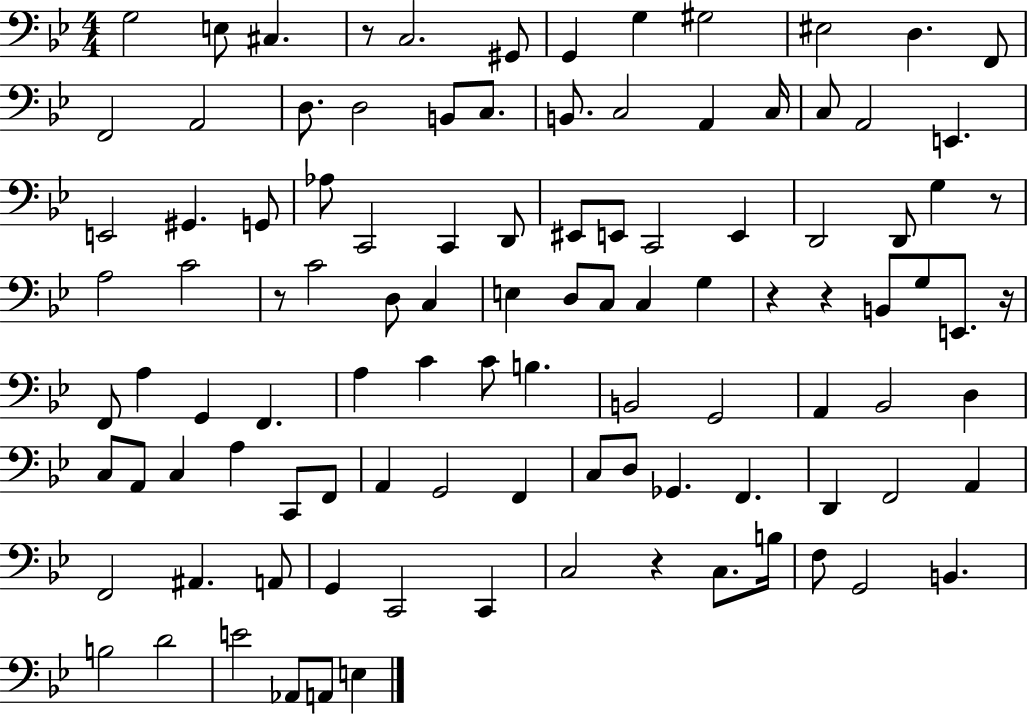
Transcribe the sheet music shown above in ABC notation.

X:1
T:
M:4/4
L:1/8
K:Bb clef=bass
G,4 =E, ^C,3 | z C,6 ^G,, | G,,2 G,2 ^G,4 | ^E,4 D,3 F,, |
F,,4 A,,4 | D,3/2 D,4 =B,, C,3/2 | =B,,3/2 C,4 A,,2 C,/2 | C, A,,4 =E,,3 |
=E,,4 ^G,,3 =G,, | _A, C,,4 C,,2 D,, | ^E,, =E,, C,,4 =E,,2 | D,,4 D,, G,2 z |
A,4 C4 | z C4 D, C,2 | =E,2 D, C, C,2 G,2 | z2 z2 =B,, G, =E,,3/2 z/2 |
F,, A,2 G,,2 F,,3 | A,2 C2 C =B,3 | =B,,4 G,,4 | A,,2 B,,4 D,2 |
C, A,, C,2 A,2 C,, F,, | A,,2 G,,4 F,,2 | C, D, _G,,3 F,,3 | D,,2 F,,4 A,,2 |
F,,4 ^A,,3 =A,, | G,,2 C,,4 C,,2 | C,4 z2 C,3/2 =B,/2 | F, G,,4 =B,,3 |
=B,4 D4 | =E4 _A,, =A,, =E,2 |]